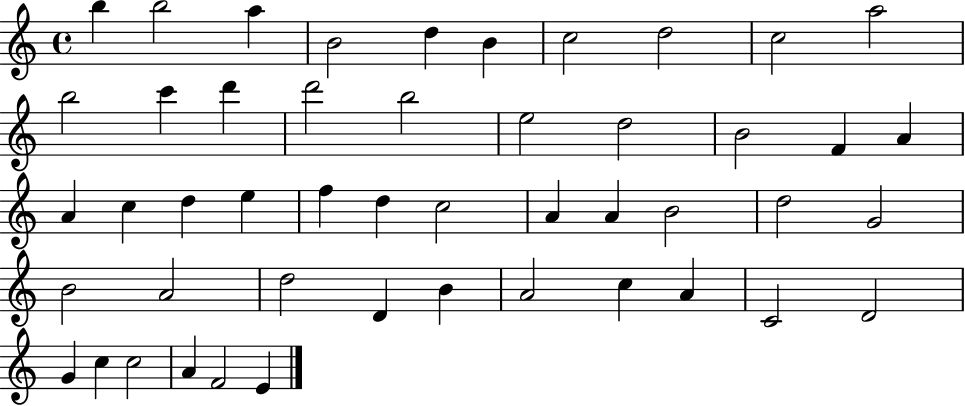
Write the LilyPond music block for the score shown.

{
  \clef treble
  \time 4/4
  \defaultTimeSignature
  \key c \major
  b''4 b''2 a''4 | b'2 d''4 b'4 | c''2 d''2 | c''2 a''2 | \break b''2 c'''4 d'''4 | d'''2 b''2 | e''2 d''2 | b'2 f'4 a'4 | \break a'4 c''4 d''4 e''4 | f''4 d''4 c''2 | a'4 a'4 b'2 | d''2 g'2 | \break b'2 a'2 | d''2 d'4 b'4 | a'2 c''4 a'4 | c'2 d'2 | \break g'4 c''4 c''2 | a'4 f'2 e'4 | \bar "|."
}